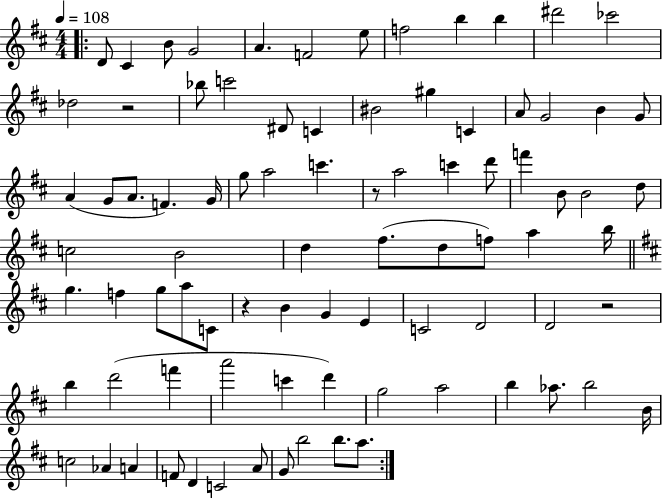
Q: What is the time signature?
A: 4/4